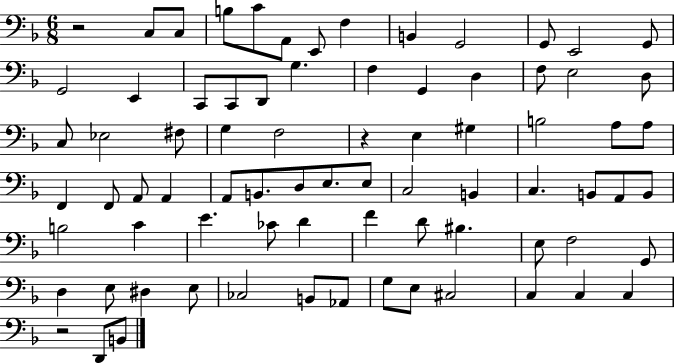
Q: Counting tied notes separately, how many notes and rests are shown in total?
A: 78